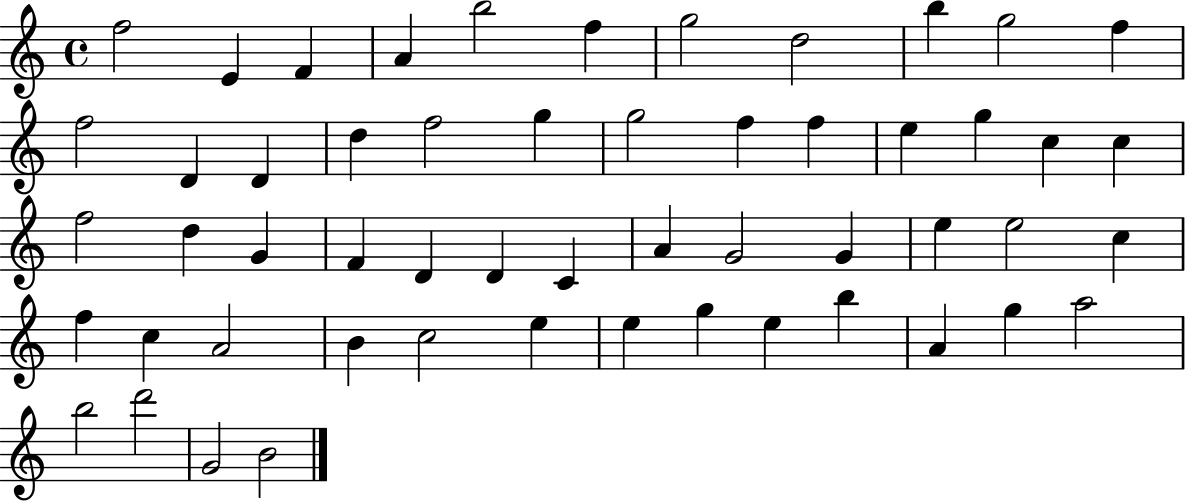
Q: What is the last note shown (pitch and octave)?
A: B4